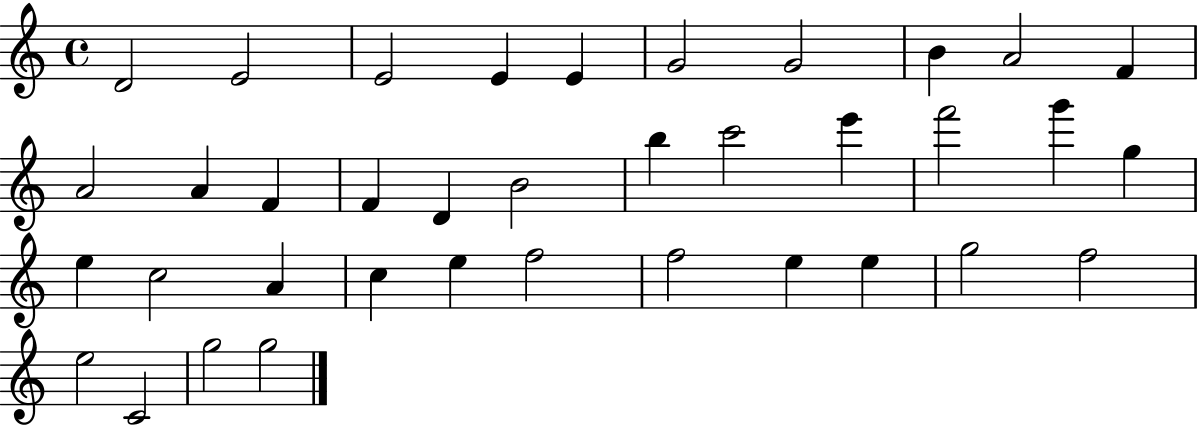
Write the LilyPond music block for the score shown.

{
  \clef treble
  \time 4/4
  \defaultTimeSignature
  \key c \major
  d'2 e'2 | e'2 e'4 e'4 | g'2 g'2 | b'4 a'2 f'4 | \break a'2 a'4 f'4 | f'4 d'4 b'2 | b''4 c'''2 e'''4 | f'''2 g'''4 g''4 | \break e''4 c''2 a'4 | c''4 e''4 f''2 | f''2 e''4 e''4 | g''2 f''2 | \break e''2 c'2 | g''2 g''2 | \bar "|."
}